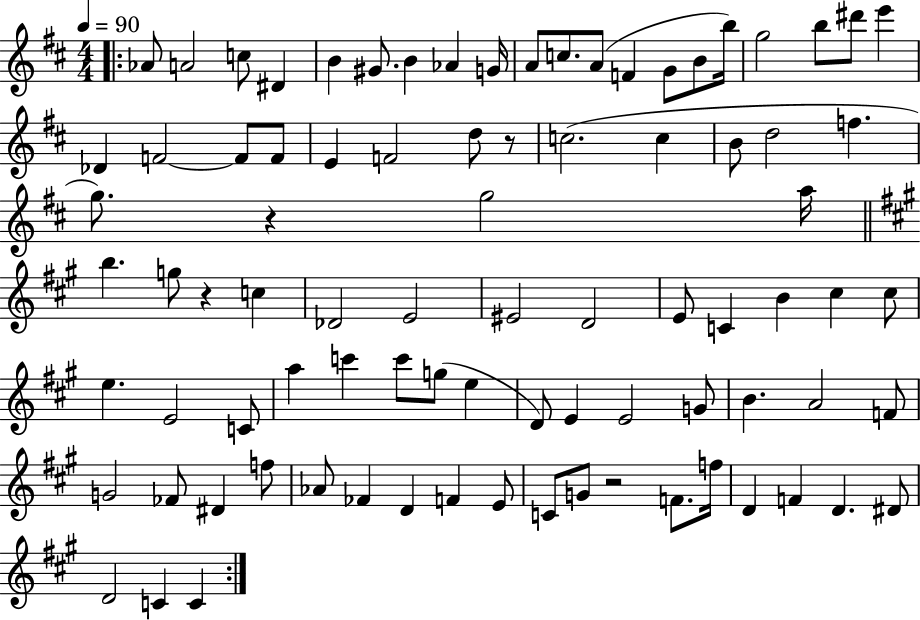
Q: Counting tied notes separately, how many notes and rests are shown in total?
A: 86